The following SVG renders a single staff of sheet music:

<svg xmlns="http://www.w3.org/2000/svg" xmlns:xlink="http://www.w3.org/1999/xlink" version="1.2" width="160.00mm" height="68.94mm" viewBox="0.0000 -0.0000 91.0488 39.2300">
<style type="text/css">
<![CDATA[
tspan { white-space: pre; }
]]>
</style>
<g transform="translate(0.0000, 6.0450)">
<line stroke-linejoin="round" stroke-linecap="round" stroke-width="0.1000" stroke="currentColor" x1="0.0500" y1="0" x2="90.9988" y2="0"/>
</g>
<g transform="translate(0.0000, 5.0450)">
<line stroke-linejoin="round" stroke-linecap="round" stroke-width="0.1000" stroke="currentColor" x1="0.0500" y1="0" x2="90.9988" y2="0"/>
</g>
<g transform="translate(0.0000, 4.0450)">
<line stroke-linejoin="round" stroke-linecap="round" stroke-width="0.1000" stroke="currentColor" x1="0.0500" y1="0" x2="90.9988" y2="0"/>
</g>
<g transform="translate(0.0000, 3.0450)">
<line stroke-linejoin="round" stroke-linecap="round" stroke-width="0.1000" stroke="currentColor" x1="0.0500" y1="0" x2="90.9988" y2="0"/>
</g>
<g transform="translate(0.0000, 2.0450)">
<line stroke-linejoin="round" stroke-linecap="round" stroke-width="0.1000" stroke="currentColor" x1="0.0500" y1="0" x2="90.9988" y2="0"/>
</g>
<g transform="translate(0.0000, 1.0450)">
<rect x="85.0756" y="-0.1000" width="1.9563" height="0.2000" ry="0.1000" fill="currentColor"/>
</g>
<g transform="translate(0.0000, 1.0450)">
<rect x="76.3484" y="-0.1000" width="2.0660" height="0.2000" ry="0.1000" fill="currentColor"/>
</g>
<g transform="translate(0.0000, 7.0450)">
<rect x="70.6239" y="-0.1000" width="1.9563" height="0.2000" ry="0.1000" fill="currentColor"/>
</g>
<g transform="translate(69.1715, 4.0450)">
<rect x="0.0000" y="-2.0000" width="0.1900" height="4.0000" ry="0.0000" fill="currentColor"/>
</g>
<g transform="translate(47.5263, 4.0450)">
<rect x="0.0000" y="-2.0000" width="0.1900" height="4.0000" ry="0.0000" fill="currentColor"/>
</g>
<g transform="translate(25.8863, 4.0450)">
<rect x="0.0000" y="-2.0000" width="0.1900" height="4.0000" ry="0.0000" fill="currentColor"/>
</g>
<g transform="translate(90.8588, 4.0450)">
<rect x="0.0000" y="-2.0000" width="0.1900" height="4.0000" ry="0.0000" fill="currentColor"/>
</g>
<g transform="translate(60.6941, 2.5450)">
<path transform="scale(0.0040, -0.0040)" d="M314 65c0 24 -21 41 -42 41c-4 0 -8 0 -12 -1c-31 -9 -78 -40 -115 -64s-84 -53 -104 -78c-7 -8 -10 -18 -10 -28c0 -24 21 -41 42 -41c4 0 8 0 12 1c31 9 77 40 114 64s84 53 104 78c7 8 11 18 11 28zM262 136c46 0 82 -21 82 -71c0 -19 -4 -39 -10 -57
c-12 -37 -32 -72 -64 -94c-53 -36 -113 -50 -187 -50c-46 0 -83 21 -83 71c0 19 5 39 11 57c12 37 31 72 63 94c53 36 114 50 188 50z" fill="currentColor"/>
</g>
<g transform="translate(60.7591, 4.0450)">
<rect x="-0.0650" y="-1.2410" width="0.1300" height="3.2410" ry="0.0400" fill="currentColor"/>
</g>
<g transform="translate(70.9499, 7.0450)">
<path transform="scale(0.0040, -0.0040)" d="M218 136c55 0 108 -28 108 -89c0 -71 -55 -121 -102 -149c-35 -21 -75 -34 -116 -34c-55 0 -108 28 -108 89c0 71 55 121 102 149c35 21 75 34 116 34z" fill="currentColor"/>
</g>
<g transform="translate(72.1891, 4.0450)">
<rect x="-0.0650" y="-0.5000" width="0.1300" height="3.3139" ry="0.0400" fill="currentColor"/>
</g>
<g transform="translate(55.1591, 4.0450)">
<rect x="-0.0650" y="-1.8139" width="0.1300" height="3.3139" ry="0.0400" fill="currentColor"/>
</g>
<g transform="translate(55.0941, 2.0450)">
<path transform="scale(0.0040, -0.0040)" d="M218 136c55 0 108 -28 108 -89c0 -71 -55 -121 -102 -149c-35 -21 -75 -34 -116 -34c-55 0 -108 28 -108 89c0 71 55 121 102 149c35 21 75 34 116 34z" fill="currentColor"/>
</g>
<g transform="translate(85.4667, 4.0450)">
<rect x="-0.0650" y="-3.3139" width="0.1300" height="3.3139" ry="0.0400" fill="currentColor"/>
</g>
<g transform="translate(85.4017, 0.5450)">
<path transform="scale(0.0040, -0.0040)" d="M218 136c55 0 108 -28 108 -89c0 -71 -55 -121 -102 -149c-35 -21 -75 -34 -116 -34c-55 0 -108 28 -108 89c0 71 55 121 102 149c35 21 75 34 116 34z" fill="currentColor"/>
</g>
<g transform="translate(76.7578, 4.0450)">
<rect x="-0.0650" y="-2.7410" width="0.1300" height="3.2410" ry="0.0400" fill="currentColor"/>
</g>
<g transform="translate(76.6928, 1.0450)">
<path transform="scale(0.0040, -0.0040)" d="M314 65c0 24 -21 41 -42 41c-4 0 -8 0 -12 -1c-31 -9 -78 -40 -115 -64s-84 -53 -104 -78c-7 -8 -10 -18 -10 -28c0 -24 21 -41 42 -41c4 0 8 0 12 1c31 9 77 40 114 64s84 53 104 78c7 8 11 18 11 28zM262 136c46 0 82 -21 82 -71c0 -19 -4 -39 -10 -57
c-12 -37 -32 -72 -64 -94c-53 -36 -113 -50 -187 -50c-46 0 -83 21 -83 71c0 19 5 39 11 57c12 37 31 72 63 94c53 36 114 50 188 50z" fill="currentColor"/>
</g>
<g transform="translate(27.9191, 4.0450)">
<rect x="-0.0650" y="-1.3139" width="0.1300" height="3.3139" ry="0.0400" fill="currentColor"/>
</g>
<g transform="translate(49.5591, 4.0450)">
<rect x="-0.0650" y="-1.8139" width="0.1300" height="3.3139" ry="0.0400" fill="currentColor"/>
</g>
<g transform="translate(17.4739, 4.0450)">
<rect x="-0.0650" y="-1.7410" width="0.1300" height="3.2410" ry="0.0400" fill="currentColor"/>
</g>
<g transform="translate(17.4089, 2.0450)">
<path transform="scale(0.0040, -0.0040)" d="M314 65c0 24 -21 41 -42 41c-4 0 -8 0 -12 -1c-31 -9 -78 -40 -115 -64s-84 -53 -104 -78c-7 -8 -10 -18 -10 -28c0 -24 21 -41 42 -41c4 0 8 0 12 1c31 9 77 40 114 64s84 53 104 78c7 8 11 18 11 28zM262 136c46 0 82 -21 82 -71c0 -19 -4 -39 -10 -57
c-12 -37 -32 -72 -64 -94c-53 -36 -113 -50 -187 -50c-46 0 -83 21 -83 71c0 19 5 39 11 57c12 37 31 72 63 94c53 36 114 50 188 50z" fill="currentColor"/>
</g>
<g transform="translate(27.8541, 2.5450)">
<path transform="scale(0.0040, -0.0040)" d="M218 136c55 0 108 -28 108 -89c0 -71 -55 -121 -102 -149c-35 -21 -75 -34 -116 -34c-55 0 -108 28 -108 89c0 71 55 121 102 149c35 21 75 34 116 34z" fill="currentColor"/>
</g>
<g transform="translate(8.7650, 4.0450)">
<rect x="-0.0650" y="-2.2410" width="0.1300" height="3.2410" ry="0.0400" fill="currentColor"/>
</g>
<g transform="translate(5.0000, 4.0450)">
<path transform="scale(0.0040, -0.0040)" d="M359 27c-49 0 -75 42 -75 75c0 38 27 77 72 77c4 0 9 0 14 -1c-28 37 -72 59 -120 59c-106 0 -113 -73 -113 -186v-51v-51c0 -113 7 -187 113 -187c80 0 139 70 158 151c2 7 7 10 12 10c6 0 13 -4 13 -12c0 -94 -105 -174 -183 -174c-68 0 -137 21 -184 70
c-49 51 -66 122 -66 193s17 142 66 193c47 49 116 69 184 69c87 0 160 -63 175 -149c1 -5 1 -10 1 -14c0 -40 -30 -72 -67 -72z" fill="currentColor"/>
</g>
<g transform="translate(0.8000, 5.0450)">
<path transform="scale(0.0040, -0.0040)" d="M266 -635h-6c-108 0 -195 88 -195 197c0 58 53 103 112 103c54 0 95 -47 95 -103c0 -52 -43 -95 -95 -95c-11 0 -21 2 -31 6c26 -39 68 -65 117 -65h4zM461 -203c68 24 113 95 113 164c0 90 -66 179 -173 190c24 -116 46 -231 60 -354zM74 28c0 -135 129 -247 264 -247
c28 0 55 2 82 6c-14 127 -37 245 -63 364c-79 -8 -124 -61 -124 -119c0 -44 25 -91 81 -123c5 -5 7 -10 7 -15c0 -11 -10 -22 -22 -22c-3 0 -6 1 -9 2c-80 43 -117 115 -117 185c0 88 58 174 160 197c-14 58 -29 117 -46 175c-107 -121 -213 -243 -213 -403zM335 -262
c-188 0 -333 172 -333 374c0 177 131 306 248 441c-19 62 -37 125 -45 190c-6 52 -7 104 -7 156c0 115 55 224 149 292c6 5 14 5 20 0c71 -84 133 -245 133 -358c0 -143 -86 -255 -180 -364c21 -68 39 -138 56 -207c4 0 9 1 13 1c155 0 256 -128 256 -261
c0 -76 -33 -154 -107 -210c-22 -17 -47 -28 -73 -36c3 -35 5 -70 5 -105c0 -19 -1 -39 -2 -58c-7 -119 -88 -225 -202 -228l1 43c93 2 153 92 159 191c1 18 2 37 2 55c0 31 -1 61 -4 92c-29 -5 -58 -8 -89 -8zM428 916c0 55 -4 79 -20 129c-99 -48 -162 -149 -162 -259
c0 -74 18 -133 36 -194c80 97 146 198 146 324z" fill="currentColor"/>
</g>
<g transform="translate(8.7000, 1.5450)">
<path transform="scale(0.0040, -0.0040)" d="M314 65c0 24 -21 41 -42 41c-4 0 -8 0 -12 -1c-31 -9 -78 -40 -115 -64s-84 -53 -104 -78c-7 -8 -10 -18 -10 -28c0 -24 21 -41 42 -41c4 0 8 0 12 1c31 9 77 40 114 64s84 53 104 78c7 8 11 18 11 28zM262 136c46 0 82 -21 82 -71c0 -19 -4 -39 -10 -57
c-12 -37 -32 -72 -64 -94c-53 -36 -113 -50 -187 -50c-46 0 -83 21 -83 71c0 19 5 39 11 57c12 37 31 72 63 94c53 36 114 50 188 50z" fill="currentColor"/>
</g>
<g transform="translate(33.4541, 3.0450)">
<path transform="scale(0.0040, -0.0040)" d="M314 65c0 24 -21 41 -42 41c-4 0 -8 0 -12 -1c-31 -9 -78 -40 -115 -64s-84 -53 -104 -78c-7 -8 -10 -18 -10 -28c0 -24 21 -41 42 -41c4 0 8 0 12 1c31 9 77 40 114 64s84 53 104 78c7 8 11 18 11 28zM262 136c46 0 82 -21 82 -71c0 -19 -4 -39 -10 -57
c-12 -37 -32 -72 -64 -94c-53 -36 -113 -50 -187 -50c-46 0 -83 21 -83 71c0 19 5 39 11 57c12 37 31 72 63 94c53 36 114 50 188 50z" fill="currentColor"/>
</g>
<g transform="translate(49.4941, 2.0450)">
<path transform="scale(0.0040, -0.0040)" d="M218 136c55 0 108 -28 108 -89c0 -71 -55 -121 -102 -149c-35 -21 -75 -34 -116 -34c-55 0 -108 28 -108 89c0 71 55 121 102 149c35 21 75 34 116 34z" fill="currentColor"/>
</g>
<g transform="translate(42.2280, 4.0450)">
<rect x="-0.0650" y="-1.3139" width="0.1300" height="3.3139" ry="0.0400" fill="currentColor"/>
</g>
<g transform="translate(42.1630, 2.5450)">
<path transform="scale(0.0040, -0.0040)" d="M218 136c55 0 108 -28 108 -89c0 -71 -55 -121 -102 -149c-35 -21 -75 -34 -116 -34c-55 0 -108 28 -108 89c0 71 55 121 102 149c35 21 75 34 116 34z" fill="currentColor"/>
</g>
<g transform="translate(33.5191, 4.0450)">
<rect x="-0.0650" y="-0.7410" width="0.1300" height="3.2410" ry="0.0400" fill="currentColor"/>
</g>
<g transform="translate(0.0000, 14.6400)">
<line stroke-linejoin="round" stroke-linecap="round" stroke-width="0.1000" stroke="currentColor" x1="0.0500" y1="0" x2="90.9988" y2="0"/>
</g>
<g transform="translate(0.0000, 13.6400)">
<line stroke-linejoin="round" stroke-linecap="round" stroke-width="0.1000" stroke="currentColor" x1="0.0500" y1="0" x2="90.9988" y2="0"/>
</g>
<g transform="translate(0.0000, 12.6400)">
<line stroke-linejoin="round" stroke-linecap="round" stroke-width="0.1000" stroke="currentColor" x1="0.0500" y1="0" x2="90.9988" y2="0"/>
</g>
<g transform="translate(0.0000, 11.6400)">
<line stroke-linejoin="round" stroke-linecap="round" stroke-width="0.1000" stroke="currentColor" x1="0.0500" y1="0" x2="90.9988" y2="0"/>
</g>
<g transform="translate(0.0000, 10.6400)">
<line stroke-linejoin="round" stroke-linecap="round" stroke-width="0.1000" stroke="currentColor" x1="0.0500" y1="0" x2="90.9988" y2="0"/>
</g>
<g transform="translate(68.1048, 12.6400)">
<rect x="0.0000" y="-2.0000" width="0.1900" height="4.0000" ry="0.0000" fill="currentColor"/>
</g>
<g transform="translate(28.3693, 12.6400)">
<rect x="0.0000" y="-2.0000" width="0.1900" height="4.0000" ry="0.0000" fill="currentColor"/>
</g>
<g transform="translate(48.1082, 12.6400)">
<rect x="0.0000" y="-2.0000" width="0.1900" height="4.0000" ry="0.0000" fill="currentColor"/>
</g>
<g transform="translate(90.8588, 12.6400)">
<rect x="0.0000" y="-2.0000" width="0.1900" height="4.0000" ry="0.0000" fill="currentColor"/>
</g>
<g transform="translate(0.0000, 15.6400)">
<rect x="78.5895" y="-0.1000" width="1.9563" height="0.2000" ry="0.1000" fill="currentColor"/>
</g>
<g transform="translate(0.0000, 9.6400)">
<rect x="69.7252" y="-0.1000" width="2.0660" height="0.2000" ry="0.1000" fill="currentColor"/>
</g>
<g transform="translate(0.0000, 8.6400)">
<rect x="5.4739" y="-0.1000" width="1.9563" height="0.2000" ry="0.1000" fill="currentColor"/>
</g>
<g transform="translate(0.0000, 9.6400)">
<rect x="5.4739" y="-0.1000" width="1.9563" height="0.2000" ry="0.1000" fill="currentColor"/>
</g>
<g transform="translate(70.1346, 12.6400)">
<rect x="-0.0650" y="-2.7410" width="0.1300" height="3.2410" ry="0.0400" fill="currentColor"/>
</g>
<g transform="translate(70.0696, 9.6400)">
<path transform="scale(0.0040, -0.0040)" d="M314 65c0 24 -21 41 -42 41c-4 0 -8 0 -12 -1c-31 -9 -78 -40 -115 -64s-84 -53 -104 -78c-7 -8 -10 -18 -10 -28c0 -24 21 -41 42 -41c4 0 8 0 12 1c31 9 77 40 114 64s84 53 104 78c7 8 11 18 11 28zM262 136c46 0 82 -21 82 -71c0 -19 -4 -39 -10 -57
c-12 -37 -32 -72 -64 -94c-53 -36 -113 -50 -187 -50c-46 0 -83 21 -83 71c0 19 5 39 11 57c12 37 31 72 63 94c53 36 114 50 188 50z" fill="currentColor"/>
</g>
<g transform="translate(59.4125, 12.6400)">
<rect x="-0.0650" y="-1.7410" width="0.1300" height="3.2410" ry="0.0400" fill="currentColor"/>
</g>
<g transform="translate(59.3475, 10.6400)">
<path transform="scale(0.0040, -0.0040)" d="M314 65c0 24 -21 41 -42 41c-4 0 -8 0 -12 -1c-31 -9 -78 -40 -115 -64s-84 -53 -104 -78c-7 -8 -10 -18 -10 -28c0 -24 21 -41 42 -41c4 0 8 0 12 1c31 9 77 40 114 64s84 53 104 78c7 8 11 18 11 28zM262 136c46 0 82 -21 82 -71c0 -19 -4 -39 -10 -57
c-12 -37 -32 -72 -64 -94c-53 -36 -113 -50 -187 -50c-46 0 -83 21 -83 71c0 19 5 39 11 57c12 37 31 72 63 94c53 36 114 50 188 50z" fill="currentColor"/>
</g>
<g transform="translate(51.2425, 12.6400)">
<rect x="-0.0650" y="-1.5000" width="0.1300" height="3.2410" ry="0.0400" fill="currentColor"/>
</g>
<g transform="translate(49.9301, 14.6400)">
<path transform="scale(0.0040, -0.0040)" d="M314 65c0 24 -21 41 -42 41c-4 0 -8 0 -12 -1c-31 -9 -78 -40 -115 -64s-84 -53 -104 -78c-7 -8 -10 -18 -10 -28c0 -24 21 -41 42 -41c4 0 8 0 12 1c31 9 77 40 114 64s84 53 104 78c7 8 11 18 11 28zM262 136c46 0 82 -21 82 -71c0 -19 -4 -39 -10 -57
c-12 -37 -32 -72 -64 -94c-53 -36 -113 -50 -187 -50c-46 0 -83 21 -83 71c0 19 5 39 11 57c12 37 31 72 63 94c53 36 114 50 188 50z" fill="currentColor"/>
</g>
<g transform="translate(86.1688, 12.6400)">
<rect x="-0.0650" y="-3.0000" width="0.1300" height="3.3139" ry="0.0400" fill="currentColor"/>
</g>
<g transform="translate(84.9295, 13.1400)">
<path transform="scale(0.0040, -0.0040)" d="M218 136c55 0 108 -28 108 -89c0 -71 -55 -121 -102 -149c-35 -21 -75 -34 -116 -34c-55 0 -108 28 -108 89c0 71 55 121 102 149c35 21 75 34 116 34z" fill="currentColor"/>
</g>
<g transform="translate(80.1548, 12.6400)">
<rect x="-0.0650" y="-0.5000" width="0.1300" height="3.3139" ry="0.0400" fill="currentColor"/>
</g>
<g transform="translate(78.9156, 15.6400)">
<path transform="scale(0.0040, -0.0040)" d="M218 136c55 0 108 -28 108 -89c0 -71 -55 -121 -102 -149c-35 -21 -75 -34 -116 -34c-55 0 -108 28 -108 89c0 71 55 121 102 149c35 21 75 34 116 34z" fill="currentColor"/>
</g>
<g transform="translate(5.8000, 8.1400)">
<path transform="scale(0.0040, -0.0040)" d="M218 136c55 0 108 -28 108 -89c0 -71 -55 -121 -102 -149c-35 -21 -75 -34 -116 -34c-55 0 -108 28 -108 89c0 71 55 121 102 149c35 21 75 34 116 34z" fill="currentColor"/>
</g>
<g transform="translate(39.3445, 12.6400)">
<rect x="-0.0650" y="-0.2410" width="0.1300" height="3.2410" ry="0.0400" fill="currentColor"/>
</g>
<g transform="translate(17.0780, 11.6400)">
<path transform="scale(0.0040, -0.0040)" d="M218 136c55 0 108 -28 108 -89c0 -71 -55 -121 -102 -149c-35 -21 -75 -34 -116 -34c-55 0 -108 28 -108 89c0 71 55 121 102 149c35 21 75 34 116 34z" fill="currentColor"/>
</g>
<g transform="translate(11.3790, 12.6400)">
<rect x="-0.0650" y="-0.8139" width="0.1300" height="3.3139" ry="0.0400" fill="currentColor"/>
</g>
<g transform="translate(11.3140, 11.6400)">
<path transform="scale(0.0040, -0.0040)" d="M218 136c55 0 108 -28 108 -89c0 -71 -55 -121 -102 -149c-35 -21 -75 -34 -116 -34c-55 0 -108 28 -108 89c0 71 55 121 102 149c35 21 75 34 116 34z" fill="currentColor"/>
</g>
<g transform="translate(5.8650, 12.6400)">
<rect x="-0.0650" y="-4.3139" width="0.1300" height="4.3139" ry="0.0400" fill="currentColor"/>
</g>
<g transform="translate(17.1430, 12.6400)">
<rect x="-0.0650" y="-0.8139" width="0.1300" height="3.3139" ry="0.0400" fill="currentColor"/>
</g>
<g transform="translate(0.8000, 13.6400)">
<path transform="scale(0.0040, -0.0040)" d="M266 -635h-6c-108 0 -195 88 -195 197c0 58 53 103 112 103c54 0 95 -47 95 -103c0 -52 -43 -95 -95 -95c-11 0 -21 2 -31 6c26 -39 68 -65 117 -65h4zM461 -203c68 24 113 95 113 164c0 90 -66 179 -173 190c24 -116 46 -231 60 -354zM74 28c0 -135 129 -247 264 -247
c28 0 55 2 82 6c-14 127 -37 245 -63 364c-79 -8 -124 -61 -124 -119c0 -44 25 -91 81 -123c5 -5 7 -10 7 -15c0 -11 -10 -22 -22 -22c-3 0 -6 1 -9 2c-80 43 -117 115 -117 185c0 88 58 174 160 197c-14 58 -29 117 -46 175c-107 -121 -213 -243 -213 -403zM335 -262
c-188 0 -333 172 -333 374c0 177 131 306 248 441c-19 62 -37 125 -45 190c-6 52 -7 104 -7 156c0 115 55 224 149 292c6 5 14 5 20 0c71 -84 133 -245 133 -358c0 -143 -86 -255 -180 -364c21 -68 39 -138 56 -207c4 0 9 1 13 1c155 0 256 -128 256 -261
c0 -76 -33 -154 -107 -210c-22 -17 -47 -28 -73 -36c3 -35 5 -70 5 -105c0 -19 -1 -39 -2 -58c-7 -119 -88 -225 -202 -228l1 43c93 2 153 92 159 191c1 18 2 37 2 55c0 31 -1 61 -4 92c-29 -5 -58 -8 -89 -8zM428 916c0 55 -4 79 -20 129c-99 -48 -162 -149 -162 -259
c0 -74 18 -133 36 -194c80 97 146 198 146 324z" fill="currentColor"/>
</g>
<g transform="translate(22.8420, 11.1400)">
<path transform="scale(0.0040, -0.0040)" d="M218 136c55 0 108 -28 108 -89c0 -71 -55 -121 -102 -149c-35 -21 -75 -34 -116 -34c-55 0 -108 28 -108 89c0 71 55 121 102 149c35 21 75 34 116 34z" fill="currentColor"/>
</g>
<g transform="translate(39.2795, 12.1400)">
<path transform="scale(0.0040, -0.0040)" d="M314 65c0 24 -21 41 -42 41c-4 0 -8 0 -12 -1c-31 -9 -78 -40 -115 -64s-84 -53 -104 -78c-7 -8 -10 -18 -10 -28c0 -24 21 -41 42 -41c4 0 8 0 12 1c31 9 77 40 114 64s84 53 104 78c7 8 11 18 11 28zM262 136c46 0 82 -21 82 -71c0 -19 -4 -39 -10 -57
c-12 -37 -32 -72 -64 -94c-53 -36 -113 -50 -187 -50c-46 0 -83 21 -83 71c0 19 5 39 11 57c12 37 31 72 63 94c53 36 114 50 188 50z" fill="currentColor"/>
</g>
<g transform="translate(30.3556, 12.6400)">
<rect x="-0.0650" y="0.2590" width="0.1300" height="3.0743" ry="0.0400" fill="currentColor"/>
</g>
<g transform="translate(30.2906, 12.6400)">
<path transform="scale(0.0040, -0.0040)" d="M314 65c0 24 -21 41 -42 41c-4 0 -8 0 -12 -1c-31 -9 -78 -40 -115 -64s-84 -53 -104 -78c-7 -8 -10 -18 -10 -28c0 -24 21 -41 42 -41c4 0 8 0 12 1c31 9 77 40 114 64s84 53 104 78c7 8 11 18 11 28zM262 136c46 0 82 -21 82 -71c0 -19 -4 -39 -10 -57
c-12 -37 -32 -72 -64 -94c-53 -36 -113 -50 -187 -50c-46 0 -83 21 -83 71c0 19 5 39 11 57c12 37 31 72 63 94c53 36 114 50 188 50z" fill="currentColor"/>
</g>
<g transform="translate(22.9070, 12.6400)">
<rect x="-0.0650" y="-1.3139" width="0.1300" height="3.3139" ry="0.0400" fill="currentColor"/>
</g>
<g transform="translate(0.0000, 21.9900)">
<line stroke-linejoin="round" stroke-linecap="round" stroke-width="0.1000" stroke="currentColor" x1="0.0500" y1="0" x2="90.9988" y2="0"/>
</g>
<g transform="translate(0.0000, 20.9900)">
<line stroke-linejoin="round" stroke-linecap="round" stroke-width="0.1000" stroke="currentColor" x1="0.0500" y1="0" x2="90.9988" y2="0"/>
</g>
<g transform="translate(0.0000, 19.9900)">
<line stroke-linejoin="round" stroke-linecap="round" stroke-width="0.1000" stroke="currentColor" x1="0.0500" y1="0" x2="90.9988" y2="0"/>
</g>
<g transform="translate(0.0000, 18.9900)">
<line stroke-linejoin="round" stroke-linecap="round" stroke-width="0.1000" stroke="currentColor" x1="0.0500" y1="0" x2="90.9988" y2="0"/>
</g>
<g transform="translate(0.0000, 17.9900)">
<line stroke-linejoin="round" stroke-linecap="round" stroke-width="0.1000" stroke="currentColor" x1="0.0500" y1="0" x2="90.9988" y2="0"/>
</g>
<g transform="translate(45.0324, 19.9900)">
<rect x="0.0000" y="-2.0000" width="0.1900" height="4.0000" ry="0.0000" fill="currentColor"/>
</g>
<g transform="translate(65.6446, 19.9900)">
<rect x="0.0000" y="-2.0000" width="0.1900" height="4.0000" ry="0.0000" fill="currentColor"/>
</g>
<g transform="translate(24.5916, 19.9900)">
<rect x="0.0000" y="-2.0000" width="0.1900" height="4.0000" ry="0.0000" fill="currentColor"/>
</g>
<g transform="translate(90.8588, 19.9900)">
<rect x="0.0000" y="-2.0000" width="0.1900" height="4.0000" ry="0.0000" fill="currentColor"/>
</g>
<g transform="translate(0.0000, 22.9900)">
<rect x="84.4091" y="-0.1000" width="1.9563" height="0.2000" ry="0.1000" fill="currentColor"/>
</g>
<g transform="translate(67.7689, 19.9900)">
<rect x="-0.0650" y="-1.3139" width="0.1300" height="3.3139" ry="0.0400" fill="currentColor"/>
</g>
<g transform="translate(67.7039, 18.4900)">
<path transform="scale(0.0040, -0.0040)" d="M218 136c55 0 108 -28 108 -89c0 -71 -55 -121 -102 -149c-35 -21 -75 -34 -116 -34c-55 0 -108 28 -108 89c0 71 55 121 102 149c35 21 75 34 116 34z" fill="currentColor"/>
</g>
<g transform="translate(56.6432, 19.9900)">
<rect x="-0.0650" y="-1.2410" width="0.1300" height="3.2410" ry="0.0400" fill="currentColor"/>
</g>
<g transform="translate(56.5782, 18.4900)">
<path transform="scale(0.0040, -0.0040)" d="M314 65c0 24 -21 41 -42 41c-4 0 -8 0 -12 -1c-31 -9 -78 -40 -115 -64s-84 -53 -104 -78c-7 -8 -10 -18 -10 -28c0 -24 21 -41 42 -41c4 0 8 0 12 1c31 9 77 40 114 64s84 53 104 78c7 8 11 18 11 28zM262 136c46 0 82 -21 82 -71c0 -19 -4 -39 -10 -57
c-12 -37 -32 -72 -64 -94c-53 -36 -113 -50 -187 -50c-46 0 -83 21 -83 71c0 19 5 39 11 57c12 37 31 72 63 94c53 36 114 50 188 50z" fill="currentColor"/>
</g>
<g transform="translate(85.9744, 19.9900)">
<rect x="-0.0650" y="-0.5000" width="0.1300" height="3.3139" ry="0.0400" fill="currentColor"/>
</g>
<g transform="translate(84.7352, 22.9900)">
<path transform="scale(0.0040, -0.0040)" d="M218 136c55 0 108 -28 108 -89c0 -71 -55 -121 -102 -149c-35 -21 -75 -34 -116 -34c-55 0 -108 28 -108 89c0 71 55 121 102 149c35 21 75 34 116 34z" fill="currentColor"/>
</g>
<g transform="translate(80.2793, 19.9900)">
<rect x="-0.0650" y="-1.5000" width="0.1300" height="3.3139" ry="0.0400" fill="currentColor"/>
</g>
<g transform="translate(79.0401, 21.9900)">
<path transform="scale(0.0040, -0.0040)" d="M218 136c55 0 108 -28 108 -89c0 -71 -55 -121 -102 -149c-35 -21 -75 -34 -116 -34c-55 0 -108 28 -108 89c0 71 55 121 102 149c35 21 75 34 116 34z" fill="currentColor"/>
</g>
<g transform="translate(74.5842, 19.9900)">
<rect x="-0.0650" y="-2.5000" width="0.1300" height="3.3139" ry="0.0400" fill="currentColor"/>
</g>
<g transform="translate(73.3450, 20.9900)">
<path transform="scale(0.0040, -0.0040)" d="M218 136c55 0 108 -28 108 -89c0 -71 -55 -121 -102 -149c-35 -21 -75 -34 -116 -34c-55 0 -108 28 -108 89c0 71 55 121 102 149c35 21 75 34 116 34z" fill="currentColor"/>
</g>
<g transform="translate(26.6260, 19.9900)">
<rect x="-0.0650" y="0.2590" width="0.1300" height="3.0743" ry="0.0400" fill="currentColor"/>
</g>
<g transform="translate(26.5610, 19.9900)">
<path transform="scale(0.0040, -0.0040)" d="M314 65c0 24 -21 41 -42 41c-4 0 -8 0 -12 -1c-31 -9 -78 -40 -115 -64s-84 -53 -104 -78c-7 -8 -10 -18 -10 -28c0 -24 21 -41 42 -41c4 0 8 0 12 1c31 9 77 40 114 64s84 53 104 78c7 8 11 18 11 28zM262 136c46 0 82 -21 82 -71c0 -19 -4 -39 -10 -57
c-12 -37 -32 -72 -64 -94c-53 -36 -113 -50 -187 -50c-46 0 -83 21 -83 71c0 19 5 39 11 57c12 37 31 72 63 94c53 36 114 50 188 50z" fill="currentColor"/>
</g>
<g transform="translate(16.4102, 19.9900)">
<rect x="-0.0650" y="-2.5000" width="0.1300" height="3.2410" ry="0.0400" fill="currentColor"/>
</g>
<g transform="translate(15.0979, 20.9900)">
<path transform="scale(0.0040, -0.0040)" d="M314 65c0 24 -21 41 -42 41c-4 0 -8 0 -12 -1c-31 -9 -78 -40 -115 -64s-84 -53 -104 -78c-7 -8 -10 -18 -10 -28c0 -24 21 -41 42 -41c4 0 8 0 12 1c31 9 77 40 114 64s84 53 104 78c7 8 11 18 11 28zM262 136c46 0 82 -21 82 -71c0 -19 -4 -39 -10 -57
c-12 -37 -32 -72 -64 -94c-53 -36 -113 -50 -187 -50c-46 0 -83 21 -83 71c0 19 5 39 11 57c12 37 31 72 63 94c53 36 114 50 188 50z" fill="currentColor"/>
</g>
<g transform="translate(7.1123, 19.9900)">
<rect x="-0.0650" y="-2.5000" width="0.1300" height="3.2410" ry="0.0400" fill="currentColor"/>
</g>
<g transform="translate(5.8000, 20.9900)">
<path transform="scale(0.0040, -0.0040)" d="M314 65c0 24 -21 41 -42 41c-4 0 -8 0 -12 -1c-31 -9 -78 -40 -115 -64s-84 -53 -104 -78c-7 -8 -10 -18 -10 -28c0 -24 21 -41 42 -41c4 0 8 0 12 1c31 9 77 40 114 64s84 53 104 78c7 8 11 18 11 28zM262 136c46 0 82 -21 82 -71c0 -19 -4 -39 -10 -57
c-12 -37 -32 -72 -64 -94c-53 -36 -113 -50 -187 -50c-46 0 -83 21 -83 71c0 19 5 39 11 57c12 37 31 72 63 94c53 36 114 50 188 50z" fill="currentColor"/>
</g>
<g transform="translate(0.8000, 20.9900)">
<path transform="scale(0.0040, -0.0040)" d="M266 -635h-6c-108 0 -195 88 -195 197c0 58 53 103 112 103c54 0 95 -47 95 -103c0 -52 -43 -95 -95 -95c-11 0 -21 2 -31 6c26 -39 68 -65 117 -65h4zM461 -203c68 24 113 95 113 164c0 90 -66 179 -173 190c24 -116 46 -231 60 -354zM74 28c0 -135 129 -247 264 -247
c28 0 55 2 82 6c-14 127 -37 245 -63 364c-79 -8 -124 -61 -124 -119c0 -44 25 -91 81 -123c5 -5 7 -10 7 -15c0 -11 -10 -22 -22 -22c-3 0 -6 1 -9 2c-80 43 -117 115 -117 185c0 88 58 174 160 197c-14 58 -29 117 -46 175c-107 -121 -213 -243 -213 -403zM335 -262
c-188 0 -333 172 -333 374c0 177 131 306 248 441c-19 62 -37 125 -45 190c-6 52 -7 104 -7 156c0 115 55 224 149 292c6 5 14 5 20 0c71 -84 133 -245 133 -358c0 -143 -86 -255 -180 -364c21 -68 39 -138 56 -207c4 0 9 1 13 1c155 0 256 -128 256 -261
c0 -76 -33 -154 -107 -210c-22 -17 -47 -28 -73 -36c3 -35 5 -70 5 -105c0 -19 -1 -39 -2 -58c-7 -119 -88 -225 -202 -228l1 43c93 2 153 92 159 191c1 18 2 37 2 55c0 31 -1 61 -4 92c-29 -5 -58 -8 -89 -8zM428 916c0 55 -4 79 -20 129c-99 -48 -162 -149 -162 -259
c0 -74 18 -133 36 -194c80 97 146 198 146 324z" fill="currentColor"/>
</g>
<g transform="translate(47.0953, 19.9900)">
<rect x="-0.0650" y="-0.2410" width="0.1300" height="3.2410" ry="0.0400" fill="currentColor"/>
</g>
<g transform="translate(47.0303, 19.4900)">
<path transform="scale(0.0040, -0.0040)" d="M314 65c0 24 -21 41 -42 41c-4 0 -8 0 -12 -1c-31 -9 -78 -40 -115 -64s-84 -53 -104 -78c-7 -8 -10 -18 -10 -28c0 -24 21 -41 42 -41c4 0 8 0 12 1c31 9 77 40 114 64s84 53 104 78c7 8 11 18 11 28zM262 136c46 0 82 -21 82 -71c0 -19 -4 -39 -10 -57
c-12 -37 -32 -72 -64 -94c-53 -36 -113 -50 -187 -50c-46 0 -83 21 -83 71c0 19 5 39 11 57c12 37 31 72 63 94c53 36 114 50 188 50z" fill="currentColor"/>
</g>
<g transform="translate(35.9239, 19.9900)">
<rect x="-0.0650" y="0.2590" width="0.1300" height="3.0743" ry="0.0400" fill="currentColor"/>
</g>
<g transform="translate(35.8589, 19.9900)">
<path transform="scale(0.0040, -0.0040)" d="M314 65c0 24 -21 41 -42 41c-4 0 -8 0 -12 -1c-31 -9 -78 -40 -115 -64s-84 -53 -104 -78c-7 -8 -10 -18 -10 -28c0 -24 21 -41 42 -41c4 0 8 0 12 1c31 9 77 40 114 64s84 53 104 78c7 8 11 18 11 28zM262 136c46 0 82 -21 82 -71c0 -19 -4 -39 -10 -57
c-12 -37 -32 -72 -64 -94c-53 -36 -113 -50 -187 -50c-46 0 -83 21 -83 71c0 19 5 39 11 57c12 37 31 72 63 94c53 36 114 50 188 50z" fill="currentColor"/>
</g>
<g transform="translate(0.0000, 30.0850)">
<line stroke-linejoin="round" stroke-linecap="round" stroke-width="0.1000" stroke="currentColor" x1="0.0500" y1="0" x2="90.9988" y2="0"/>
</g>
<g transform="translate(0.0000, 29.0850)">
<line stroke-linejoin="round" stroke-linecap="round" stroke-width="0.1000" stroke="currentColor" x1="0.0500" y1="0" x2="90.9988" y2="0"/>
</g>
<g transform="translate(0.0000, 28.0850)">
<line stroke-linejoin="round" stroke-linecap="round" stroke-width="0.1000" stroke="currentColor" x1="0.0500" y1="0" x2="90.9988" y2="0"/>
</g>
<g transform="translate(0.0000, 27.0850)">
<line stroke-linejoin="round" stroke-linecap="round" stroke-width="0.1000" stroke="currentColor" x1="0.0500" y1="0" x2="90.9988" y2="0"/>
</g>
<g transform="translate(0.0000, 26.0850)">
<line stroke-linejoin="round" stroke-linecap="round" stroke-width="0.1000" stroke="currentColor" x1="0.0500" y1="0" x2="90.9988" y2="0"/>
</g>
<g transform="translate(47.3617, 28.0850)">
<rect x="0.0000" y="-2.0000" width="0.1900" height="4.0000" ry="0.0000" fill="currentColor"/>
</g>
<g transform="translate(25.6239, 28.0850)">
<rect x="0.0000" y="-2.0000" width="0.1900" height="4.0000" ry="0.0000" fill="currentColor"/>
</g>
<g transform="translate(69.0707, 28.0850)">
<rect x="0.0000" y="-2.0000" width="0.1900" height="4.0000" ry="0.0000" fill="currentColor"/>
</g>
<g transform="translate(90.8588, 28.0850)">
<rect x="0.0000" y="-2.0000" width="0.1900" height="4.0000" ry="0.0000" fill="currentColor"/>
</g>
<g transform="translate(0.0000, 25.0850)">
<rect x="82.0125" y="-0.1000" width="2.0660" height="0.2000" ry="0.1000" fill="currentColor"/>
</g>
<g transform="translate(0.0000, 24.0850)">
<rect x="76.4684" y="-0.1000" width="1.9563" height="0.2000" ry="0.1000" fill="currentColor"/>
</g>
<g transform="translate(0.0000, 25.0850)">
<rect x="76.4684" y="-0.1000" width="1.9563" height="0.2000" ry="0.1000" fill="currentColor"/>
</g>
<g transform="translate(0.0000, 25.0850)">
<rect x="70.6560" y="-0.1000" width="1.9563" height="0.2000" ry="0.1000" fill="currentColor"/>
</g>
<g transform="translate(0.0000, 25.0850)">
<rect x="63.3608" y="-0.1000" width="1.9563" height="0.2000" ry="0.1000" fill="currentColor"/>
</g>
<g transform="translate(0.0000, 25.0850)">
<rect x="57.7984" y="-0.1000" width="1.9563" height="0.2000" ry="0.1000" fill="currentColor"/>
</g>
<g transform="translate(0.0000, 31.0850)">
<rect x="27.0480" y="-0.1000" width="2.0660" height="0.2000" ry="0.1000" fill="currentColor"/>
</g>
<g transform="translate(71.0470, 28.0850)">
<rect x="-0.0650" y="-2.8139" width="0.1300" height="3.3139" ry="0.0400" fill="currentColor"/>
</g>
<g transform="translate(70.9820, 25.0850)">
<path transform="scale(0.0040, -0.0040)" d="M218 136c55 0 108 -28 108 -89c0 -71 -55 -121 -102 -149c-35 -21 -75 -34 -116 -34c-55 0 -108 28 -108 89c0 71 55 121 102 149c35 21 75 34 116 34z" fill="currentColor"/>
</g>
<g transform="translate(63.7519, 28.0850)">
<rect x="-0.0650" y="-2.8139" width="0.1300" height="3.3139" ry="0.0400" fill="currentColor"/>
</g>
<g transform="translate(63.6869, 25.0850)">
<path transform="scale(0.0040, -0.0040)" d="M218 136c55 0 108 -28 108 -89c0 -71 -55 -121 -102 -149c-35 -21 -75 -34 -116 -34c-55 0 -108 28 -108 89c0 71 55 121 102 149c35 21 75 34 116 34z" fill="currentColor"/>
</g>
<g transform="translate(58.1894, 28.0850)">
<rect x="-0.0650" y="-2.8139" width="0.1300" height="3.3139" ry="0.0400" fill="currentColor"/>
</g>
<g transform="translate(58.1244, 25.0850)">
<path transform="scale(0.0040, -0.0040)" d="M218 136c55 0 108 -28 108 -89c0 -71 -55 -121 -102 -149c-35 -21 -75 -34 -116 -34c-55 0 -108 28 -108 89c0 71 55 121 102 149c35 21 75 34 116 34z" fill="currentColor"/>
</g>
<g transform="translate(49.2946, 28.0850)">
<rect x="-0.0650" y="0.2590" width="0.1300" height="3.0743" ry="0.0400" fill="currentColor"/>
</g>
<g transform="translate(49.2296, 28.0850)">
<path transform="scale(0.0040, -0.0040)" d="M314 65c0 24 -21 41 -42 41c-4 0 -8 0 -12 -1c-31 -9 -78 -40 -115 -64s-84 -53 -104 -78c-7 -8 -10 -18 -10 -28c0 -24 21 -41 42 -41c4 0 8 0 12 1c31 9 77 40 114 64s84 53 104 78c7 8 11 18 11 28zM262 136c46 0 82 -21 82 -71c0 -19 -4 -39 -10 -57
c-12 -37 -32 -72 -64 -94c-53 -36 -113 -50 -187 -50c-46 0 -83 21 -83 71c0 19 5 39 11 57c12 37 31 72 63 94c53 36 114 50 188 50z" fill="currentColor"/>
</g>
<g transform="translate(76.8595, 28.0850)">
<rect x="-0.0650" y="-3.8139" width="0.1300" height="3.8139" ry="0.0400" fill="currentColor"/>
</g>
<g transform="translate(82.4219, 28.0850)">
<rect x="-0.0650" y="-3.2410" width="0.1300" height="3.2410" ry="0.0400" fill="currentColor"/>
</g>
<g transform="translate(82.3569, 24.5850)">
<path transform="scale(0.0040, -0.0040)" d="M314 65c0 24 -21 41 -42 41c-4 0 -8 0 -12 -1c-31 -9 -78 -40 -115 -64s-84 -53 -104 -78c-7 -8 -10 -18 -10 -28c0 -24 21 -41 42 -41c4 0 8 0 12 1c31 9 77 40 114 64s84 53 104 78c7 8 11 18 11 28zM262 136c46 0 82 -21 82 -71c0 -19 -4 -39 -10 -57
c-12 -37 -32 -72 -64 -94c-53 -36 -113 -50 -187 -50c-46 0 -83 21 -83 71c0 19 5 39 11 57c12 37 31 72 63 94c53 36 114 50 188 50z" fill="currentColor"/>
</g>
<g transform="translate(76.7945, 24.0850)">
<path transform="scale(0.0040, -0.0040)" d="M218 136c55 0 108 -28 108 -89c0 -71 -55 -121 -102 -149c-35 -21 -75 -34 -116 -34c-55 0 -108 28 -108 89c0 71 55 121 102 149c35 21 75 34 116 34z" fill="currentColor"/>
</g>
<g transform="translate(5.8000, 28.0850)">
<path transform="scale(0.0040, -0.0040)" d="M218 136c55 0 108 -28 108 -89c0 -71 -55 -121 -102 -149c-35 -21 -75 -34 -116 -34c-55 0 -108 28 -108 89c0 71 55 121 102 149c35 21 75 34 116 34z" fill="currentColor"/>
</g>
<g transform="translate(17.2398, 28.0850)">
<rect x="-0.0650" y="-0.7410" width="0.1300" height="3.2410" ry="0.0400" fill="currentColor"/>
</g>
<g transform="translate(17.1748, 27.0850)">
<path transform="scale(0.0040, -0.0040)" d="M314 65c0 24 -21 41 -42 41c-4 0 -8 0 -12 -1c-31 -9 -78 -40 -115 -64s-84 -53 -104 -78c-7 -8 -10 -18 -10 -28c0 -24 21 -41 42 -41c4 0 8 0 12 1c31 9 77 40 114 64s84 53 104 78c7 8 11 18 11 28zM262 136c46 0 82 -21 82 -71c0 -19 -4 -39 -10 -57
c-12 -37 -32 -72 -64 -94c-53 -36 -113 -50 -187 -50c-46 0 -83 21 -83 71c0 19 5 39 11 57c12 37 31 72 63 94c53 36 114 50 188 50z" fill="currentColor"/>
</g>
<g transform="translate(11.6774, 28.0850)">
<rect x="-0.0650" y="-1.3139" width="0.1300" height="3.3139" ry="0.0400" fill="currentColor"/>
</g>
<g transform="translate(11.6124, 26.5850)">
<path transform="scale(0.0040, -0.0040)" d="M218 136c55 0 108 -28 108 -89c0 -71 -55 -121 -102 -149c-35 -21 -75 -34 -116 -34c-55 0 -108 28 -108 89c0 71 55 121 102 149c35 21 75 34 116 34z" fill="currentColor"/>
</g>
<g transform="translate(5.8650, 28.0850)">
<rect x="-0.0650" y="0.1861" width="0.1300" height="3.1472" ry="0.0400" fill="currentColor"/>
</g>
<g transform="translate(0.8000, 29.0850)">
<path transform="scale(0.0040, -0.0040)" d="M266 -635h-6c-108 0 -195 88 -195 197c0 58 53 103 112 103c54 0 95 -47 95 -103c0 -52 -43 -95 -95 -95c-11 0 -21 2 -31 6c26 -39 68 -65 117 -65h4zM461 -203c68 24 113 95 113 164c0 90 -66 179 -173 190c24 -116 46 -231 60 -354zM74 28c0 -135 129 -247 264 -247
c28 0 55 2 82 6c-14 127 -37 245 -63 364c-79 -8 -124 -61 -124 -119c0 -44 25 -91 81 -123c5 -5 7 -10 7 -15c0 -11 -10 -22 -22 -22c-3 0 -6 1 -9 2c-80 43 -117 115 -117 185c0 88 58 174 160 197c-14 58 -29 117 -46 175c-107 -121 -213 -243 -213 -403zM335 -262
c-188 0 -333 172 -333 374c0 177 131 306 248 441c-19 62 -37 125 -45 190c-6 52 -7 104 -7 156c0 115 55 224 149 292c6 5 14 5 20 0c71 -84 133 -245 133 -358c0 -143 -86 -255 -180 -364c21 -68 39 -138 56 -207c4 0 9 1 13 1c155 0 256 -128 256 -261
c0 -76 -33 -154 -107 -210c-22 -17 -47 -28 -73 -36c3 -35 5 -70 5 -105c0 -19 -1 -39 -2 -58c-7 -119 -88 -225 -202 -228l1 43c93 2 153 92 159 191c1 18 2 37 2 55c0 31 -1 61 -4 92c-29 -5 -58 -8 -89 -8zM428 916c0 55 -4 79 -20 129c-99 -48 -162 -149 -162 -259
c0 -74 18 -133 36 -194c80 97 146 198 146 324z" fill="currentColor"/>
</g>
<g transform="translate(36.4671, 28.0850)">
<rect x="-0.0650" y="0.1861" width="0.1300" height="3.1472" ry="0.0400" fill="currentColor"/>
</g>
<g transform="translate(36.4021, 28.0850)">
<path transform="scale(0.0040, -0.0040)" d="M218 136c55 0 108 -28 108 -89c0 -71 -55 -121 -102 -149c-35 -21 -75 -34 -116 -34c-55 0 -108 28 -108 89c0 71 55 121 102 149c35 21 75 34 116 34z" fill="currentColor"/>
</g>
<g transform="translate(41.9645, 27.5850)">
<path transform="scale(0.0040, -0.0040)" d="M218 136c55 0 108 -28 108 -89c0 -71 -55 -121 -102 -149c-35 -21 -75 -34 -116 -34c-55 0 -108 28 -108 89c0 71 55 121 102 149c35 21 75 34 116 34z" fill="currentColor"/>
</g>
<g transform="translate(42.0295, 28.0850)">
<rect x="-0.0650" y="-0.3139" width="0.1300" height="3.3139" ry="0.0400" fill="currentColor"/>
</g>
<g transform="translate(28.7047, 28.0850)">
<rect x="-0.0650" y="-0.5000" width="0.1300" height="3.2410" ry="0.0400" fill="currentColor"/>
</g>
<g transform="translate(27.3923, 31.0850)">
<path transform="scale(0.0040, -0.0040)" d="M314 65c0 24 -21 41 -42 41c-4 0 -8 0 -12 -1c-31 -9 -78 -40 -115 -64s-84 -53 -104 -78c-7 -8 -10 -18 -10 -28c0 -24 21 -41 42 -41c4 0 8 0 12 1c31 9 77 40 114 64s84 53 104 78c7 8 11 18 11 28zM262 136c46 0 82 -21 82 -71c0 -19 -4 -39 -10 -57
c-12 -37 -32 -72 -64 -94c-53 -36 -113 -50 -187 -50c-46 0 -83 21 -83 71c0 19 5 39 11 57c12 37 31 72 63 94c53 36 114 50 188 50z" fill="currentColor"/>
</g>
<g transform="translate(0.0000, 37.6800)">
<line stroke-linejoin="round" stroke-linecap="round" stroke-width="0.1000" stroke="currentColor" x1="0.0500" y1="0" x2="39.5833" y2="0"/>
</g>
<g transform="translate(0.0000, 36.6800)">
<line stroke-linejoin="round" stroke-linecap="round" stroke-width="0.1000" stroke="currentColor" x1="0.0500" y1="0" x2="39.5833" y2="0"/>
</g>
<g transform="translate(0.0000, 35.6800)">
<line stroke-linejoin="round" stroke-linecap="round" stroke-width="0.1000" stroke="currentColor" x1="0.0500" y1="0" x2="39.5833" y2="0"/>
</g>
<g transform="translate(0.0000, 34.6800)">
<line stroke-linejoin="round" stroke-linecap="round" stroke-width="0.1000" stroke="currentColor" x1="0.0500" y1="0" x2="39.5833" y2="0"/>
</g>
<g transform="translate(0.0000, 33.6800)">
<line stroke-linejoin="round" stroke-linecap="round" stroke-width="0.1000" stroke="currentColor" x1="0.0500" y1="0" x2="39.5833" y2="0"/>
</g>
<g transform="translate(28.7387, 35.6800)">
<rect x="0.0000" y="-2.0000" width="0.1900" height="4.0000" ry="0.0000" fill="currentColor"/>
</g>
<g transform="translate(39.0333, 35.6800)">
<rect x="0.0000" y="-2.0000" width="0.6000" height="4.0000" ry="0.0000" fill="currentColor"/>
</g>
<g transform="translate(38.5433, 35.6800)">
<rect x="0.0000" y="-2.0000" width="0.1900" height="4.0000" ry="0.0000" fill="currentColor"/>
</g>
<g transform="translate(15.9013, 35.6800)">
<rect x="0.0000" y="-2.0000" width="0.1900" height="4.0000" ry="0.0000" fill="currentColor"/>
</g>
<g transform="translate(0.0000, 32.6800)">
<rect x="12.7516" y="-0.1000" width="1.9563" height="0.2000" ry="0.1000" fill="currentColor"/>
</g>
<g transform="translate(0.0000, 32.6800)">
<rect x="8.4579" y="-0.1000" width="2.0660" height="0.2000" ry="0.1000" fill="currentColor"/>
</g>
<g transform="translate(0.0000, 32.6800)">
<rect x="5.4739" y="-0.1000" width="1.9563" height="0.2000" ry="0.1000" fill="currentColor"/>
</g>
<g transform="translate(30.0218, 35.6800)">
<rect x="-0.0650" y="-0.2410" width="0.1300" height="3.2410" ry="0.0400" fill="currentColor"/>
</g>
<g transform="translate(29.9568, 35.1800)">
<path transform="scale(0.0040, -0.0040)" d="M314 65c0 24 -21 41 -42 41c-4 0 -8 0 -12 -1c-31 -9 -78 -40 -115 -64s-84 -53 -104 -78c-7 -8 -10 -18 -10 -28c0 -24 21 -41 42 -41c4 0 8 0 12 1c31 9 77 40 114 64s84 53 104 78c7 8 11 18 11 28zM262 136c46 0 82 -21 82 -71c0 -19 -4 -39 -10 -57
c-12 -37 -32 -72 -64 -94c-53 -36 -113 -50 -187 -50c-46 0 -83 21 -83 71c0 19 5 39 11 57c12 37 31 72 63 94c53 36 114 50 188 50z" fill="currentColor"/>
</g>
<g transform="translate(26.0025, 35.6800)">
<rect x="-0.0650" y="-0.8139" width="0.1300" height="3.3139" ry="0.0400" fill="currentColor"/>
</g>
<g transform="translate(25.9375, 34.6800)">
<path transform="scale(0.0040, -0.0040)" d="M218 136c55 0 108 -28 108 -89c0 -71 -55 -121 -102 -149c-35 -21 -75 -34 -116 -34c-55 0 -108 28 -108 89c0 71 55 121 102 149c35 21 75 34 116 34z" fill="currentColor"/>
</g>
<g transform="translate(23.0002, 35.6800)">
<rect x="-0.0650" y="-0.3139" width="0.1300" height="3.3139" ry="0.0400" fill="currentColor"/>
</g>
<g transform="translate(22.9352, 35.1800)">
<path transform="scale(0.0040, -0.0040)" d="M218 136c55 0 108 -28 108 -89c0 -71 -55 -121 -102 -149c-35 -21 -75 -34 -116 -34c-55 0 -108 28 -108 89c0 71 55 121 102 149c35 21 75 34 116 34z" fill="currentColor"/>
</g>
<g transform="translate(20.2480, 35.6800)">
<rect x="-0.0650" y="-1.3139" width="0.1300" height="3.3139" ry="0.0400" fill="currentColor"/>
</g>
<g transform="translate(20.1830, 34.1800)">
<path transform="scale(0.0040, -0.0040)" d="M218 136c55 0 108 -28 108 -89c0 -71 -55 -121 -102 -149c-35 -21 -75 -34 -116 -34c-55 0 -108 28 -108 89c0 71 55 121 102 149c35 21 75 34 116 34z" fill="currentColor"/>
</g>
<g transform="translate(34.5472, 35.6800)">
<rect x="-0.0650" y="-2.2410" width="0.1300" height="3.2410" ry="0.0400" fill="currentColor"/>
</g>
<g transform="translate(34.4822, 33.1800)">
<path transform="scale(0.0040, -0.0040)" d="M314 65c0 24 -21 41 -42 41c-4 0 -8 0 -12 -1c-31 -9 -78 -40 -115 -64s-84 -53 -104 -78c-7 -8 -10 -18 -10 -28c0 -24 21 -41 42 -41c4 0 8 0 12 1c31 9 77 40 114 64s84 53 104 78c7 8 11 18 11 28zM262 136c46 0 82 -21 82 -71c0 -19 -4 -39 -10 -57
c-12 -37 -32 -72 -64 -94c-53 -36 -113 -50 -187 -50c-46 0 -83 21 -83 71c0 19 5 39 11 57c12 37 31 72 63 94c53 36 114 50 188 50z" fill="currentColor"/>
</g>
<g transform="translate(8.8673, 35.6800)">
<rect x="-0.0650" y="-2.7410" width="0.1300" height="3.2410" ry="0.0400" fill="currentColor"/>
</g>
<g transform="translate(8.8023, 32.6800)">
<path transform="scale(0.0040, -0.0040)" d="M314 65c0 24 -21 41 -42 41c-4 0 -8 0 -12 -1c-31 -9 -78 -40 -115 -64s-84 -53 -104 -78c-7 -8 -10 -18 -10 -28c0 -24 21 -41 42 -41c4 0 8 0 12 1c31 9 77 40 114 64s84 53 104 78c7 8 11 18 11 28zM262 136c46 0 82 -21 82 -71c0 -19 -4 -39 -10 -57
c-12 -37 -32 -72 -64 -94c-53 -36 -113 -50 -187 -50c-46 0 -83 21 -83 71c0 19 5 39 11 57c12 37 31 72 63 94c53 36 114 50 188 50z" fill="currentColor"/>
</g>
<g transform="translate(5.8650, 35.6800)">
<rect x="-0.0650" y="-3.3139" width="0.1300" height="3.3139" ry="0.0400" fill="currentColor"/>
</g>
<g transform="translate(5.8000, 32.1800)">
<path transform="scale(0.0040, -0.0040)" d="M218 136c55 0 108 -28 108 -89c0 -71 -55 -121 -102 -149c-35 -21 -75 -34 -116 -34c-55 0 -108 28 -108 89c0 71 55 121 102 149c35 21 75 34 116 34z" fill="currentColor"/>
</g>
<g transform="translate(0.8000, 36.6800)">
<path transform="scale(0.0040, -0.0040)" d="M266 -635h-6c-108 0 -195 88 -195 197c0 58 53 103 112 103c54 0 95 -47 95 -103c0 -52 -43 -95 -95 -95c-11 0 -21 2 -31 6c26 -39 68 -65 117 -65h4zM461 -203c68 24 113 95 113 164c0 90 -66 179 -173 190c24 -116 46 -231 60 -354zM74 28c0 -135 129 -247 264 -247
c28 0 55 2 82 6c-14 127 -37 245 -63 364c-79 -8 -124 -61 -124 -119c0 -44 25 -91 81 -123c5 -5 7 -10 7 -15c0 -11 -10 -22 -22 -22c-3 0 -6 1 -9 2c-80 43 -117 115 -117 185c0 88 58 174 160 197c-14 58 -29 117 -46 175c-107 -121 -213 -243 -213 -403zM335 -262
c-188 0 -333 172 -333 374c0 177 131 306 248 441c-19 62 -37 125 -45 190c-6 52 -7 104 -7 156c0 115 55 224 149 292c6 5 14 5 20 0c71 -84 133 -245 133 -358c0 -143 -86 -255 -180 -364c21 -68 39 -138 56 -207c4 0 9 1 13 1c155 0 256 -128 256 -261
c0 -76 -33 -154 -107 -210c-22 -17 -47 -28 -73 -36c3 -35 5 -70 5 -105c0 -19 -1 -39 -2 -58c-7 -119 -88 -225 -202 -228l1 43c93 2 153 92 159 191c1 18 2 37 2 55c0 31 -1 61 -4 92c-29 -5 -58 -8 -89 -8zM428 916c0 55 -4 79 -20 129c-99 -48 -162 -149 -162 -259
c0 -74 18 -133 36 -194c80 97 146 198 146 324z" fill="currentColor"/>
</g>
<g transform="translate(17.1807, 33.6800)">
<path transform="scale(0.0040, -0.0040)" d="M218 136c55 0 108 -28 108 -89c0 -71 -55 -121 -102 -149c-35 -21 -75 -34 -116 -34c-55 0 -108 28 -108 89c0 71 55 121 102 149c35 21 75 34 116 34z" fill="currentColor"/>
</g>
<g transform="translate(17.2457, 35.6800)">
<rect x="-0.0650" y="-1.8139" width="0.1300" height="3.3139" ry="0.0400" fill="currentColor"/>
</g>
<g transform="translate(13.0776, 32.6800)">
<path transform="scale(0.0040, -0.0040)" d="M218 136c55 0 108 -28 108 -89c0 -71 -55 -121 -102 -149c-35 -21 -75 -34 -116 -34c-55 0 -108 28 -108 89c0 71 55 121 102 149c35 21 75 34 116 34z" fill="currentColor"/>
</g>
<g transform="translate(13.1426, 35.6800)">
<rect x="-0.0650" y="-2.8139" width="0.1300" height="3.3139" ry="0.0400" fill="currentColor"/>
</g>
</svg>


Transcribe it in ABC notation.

X:1
T:
M:C
L:1/8
K:C
g4 f4 | e2 d4 e2 | f2 f2 e4 | C2 a4 b2 |
d'2 d2 d2 e2 | B4 c4 | E4 f4 | a4 C2 A2 |
G4 G4 | B4 B4 | c4 e4 | e2 G2 E2 C2 |
B2 e2 d4 | C4 B2 c2 | B4 a2 a2 | a2 c'2 b4 |
b2 a4 a2 | f2 e2 c2 d2 | c4 g4 |]